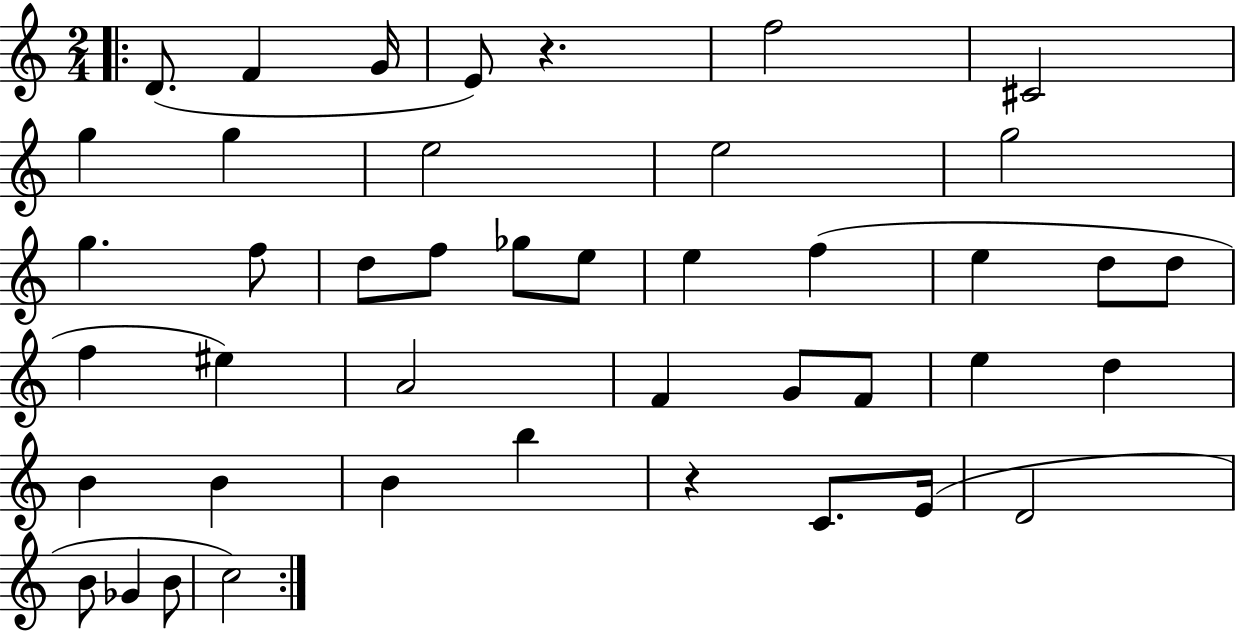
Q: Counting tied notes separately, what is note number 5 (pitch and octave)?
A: F5